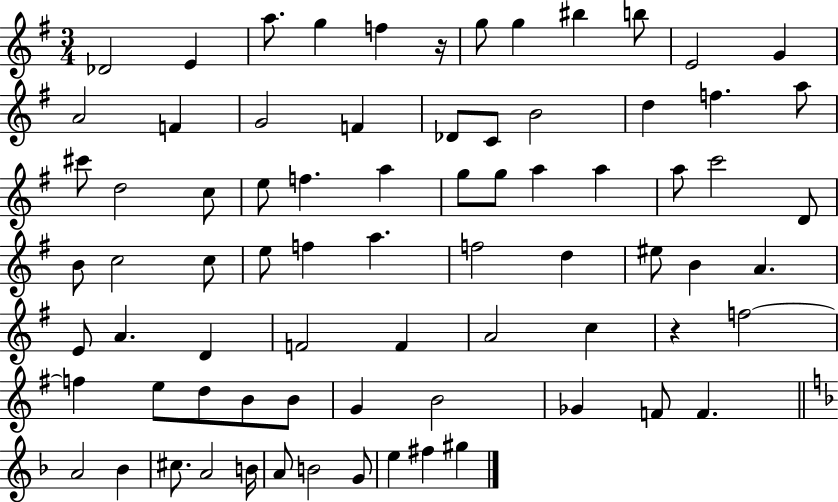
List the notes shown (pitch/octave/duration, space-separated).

Db4/h E4/q A5/e. G5/q F5/q R/s G5/e G5/q B#5/q B5/e E4/h G4/q A4/h F4/q G4/h F4/q Db4/e C4/e B4/h D5/q F5/q. A5/e C#6/e D5/h C5/e E5/e F5/q. A5/q G5/e G5/e A5/q A5/q A5/e C6/h D4/e B4/e C5/h C5/e E5/e F5/q A5/q. F5/h D5/q E#5/e B4/q A4/q. E4/e A4/q. D4/q F4/h F4/q A4/h C5/q R/q F5/h F5/q E5/e D5/e B4/e B4/e G4/q B4/h Gb4/q F4/e F4/q. A4/h Bb4/q C#5/e. A4/h B4/s A4/e B4/h G4/e E5/q F#5/q G#5/q